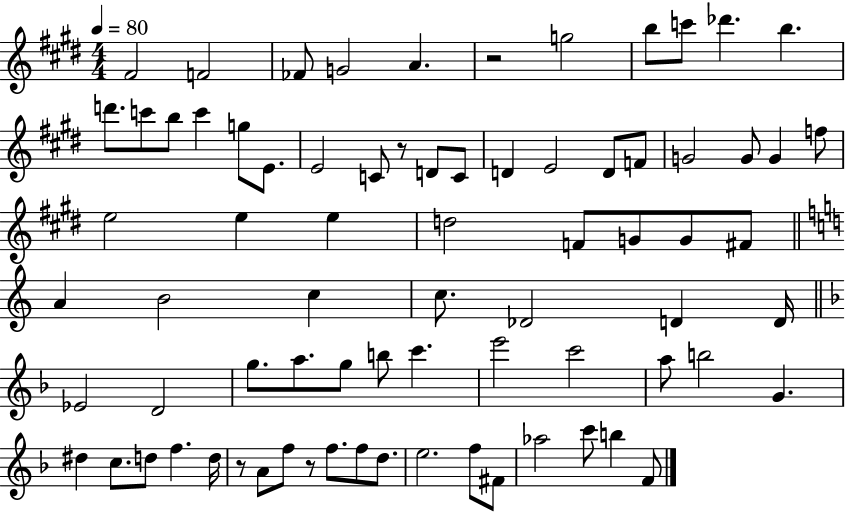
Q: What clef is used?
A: treble